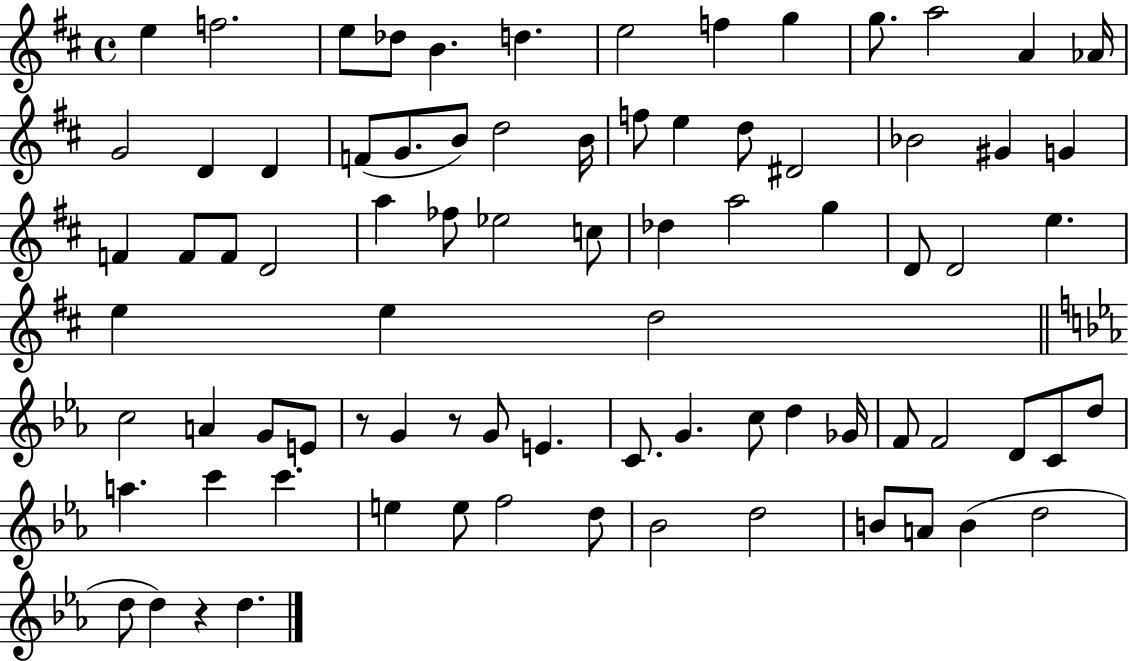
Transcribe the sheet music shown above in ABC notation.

X:1
T:
M:C
L:1/8
K:D
e2 =f6 | e _d B3 =d3 | e4 =f2 g2 | g3/2 a4 A2 _A/2 |
G4 D2 D2 | (=F G3/2 B) d4 B/2 | =f e2 d ^D4 | _B4 ^G2 =G2 |
=F2 =F =F D4 | a2 _f _e4 =c | _d2 a4 g2 | D D4 e3 |
e2 e2 d4 ||
K:Eb
c4 =A2 G =E | z G2 z G =E3 | C3/2 G3 c d2 _G/2 | F F4 D C d |
=a3 c'2 c'3 | =e2 =e f4 d | B4 d4 | =B =A (=B2 d4 |
d d2) z2 d3 |]